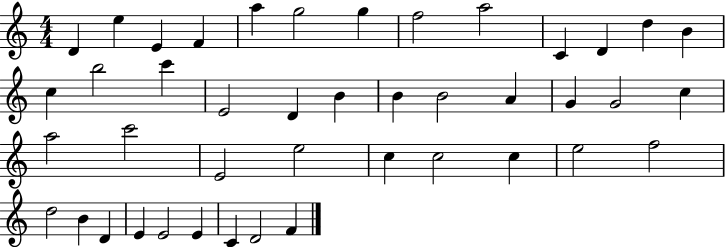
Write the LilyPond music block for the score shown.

{
  \clef treble
  \numericTimeSignature
  \time 4/4
  \key c \major
  d'4 e''4 e'4 f'4 | a''4 g''2 g''4 | f''2 a''2 | c'4 d'4 d''4 b'4 | \break c''4 b''2 c'''4 | e'2 d'4 b'4 | b'4 b'2 a'4 | g'4 g'2 c''4 | \break a''2 c'''2 | e'2 e''2 | c''4 c''2 c''4 | e''2 f''2 | \break d''2 b'4 d'4 | e'4 e'2 e'4 | c'4 d'2 f'4 | \bar "|."
}